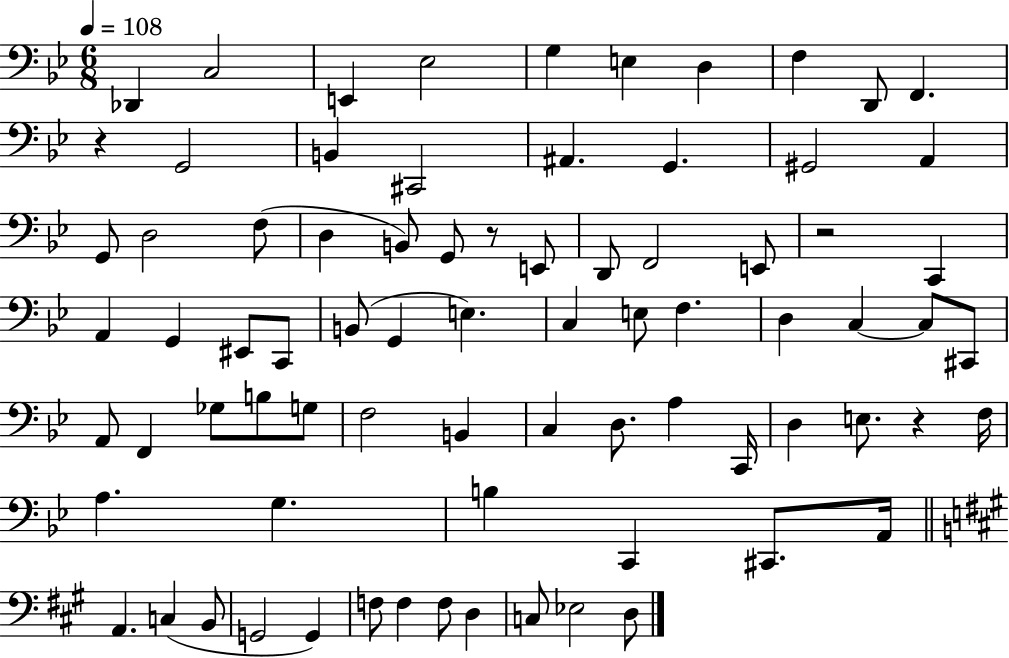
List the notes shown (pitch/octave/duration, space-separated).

Db2/q C3/h E2/q Eb3/h G3/q E3/q D3/q F3/q D2/e F2/q. R/q G2/h B2/q C#2/h A#2/q. G2/q. G#2/h A2/q G2/e D3/h F3/e D3/q B2/e G2/e R/e E2/e D2/e F2/h E2/e R/h C2/q A2/q G2/q E#2/e C2/e B2/e G2/q E3/q. C3/q E3/e F3/q. D3/q C3/q C3/e C#2/e A2/e F2/q Gb3/e B3/e G3/e F3/h B2/q C3/q D3/e. A3/q C2/s D3/q E3/e. R/q F3/s A3/q. G3/q. B3/q C2/q C#2/e. A2/s A2/q. C3/q B2/e G2/h G2/q F3/e F3/q F3/e D3/q C3/e Eb3/h D3/e